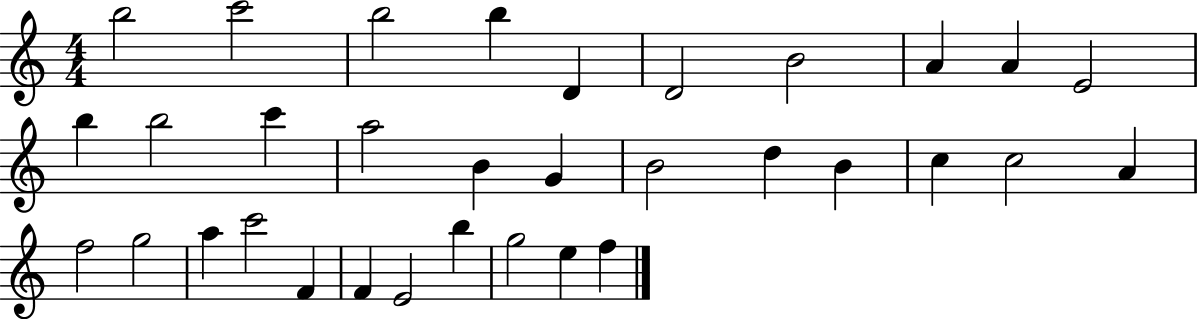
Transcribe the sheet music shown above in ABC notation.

X:1
T:
M:4/4
L:1/8
K:C
b4 c'4 | b4 b2 D2 | D4 B4 | A2 A2 E4 |
b2 b4 c'2 | a4 B2 G2 | B4 d2 B2 | c2 c4 A2 |
f4 g4 | a2 c'4 F2 | F2 E4 b2 | g4 e2 f2 |]